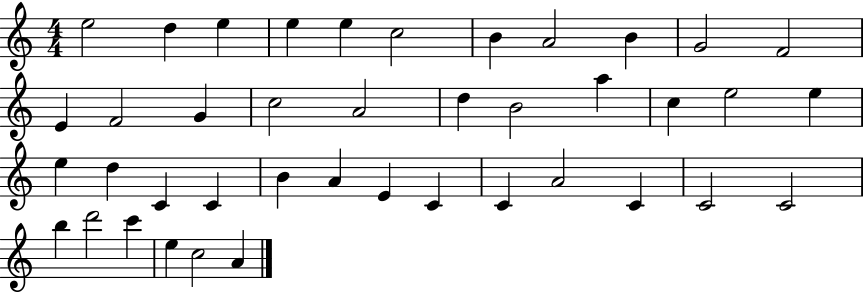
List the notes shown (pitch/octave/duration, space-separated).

E5/h D5/q E5/q E5/q E5/q C5/h B4/q A4/h B4/q G4/h F4/h E4/q F4/h G4/q C5/h A4/h D5/q B4/h A5/q C5/q E5/h E5/q E5/q D5/q C4/q C4/q B4/q A4/q E4/q C4/q C4/q A4/h C4/q C4/h C4/h B5/q D6/h C6/q E5/q C5/h A4/q